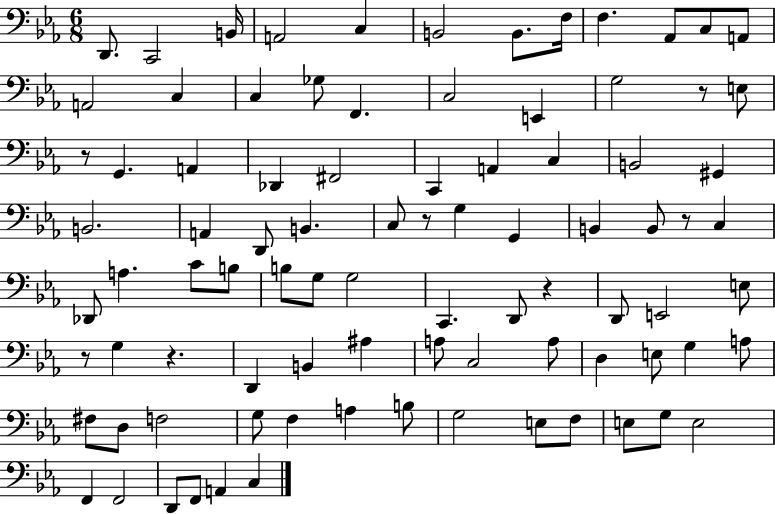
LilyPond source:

{
  \clef bass
  \numericTimeSignature
  \time 6/8
  \key ees \major
  d,8. c,2 b,16 | a,2 c4 | b,2 b,8. f16 | f4. aes,8 c8 a,8 | \break a,2 c4 | c4 ges8 f,4. | c2 e,4 | g2 r8 e8 | \break r8 g,4. a,4 | des,4 fis,2 | c,4 a,4 c4 | b,2 gis,4 | \break b,2. | a,4 d,8 b,4. | c8 r8 g4 g,4 | b,4 b,8 r8 c4 | \break des,8 a4. c'8 b8 | b8 g8 g2 | c,4. d,8 r4 | d,8 e,2 e8 | \break r8 g4 r4. | d,4 b,4 ais4 | a8 c2 a8 | d4 e8 g4 a8 | \break fis8 d8 f2 | g8 f4 a4 b8 | g2 e8 f8 | e8 g8 e2 | \break f,4 f,2 | d,8 f,8 a,4 c4 | \bar "|."
}